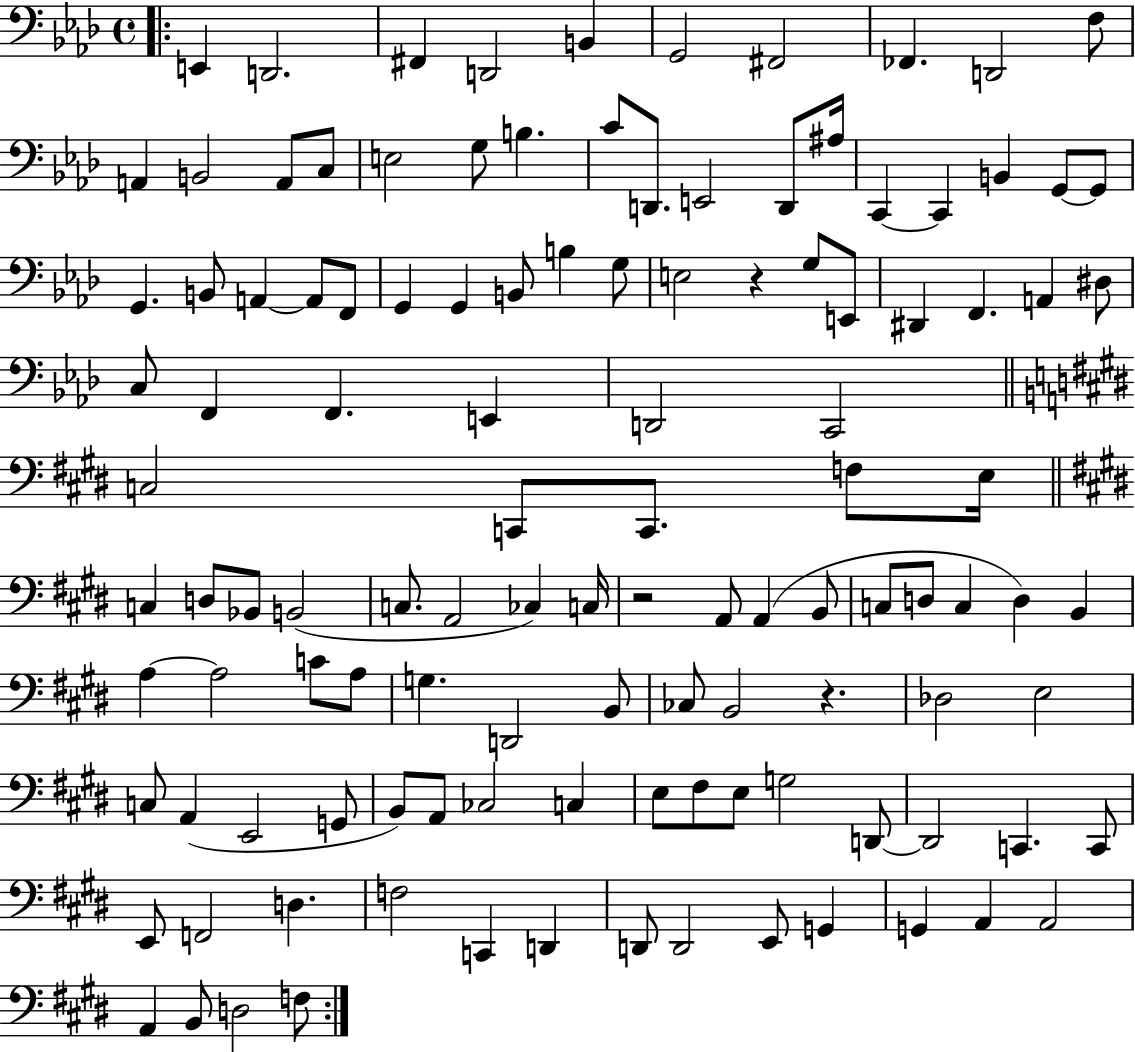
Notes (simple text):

E2/q D2/h. F#2/q D2/h B2/q G2/h F#2/h Fb2/q. D2/h F3/e A2/q B2/h A2/e C3/e E3/h G3/e B3/q. C4/e D2/e. E2/h D2/e A#3/s C2/q C2/q B2/q G2/e G2/e G2/q. B2/e A2/q A2/e F2/e G2/q G2/q B2/e B3/q G3/e E3/h R/q G3/e E2/e D#2/q F2/q. A2/q D#3/e C3/e F2/q F2/q. E2/q D2/h C2/h C3/h C2/e C2/e. F3/e E3/s C3/q D3/e Bb2/e B2/h C3/e. A2/h Cb3/q C3/s R/h A2/e A2/q B2/e C3/e D3/e C3/q D3/q B2/q A3/q A3/h C4/e A3/e G3/q. D2/h B2/e Cb3/e B2/h R/q. Db3/h E3/h C3/e A2/q E2/h G2/e B2/e A2/e Cb3/h C3/q E3/e F#3/e E3/e G3/h D2/e D2/h C2/q. C2/e E2/e F2/h D3/q. F3/h C2/q D2/q D2/e D2/h E2/e G2/q G2/q A2/q A2/h A2/q B2/e D3/h F3/e